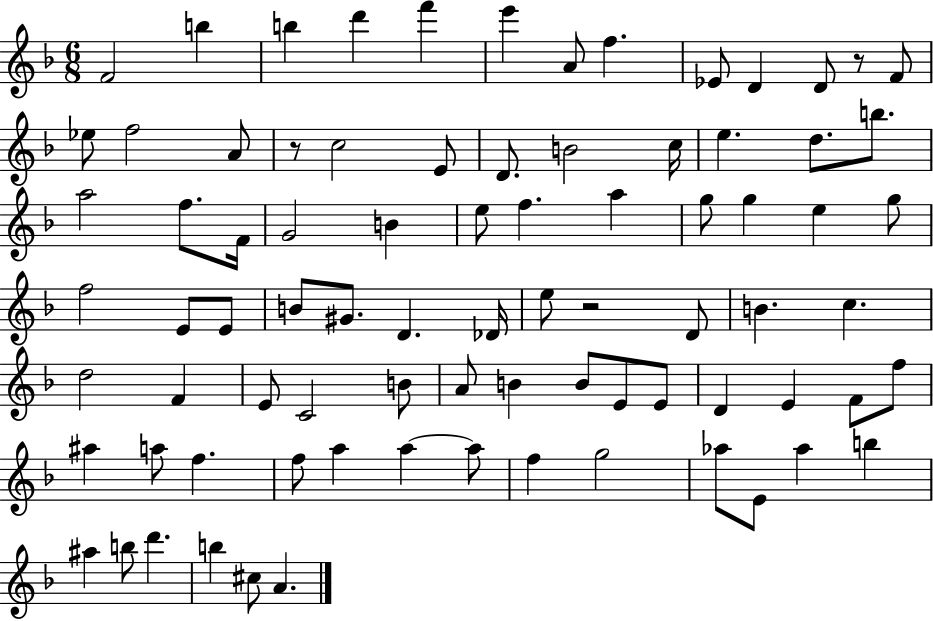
{
  \clef treble
  \numericTimeSignature
  \time 6/8
  \key f \major
  f'2 b''4 | b''4 d'''4 f'''4 | e'''4 a'8 f''4. | ees'8 d'4 d'8 r8 f'8 | \break ees''8 f''2 a'8 | r8 c''2 e'8 | d'8. b'2 c''16 | e''4. d''8. b''8. | \break a''2 f''8. f'16 | g'2 b'4 | e''8 f''4. a''4 | g''8 g''4 e''4 g''8 | \break f''2 e'8 e'8 | b'8 gis'8. d'4. des'16 | e''8 r2 d'8 | b'4. c''4. | \break d''2 f'4 | e'8 c'2 b'8 | a'8 b'4 b'8 e'8 e'8 | d'4 e'4 f'8 f''8 | \break ais''4 a''8 f''4. | f''8 a''4 a''4~ a''8 | f''4 g''2 | aes''8 e'8 aes''4 b''4 | \break ais''4 b''8 d'''4. | b''4 cis''8 a'4. | \bar "|."
}